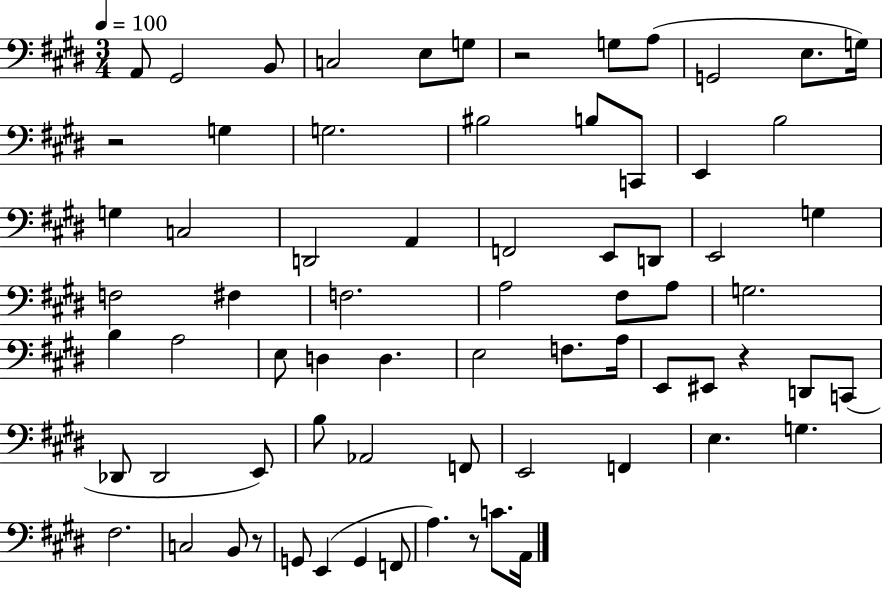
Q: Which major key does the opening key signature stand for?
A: E major